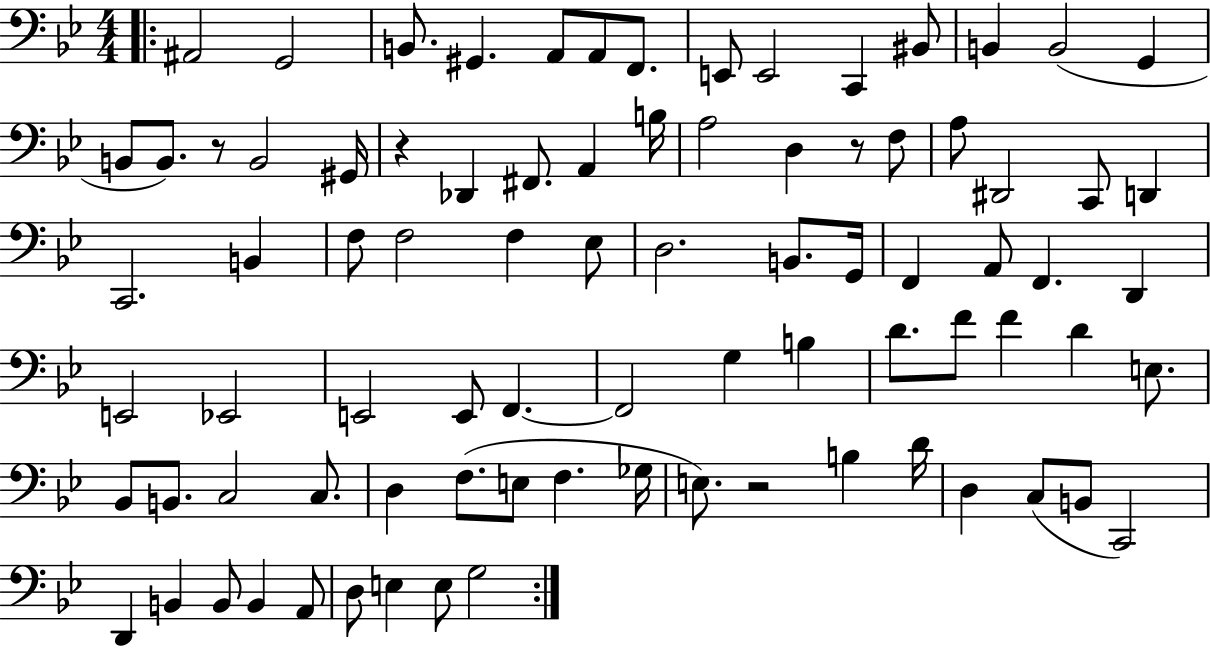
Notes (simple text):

A#2/h G2/h B2/e. G#2/q. A2/e A2/e F2/e. E2/e E2/h C2/q B#2/e B2/q B2/h G2/q B2/e B2/e. R/e B2/h G#2/s R/q Db2/q F#2/e. A2/q B3/s A3/h D3/q R/e F3/e A3/e D#2/h C2/e D2/q C2/h. B2/q F3/e F3/h F3/q Eb3/e D3/h. B2/e. G2/s F2/q A2/e F2/q. D2/q E2/h Eb2/h E2/h E2/e F2/q. F2/h G3/q B3/q D4/e. F4/e F4/q D4/q E3/e. Bb2/e B2/e. C3/h C3/e. D3/q F3/e. E3/e F3/q. Gb3/s E3/e. R/h B3/q D4/s D3/q C3/e B2/e C2/h D2/q B2/q B2/e B2/q A2/e D3/e E3/q E3/e G3/h